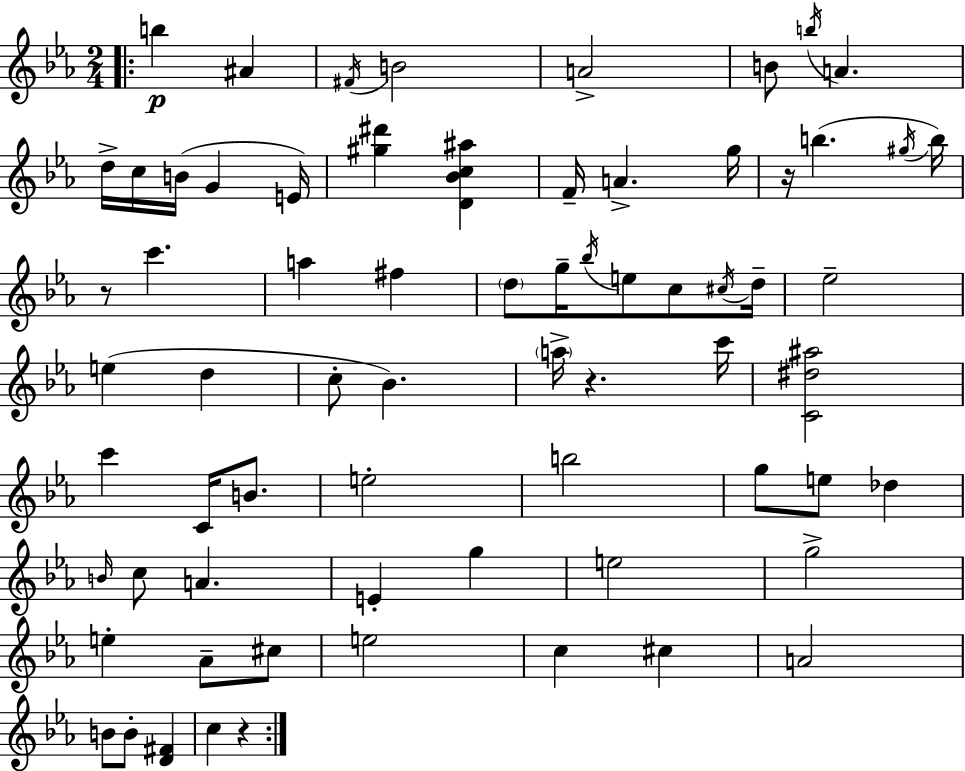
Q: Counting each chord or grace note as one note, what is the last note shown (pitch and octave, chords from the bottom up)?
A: C5